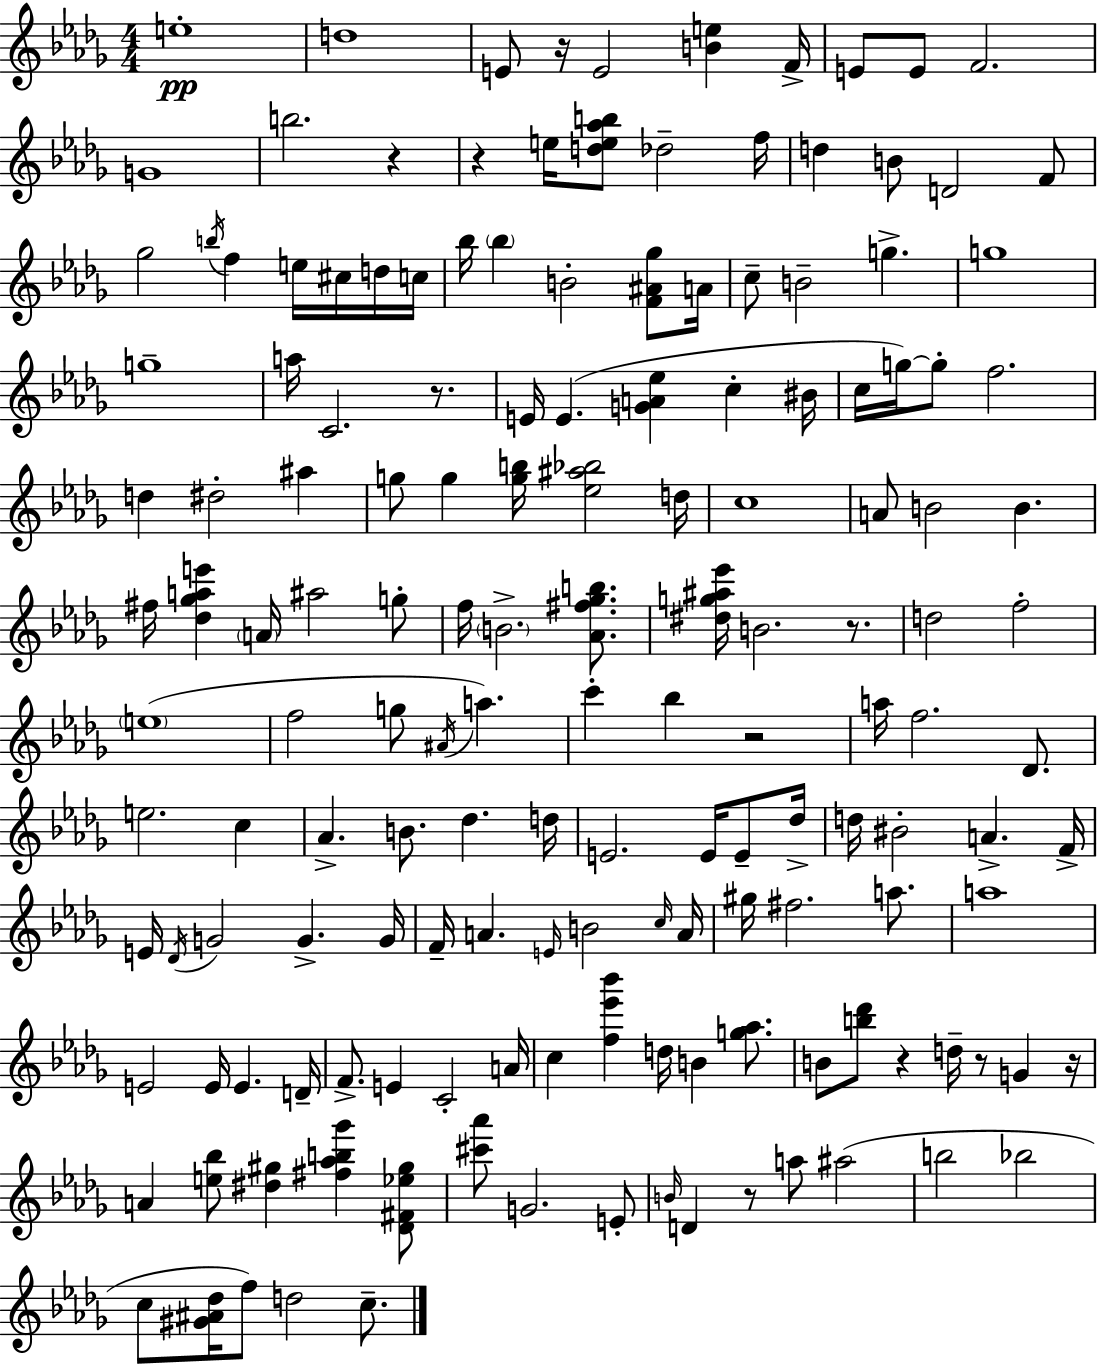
{
  \clef treble
  \numericTimeSignature
  \time 4/4
  \key bes \minor
  e''1-.\pp | d''1 | e'8 r16 e'2 <b' e''>4 f'16-> | e'8 e'8 f'2. | \break g'1 | b''2. r4 | r4 e''16 <d'' e'' aes'' b''>8 des''2-- f''16 | d''4 b'8 d'2 f'8 | \break ges''2 \acciaccatura { b''16 } f''4 e''16 cis''16 d''16 c''16 | bes''16 \parenthesize bes''4 b'2-. <f' ais' ges''>8 a'16 | c''8-- b'2-- g''4.-> | g''1 | \break g''1-- | a''16 c'2. r8. | e'16 e'4.( <g' a' ees''>4 c''4-. bis'16 | c''16 g''16~) g''8-. f''2. | \break d''4 dis''2-. ais''4 | g''8 g''4 <g'' b''>16 <ees'' ais'' bes''>2 d''16 | c''1 | a'8 b'2 b'4. | \break fis''16 <des'' ges'' a'' e'''>4 \parenthesize a'16 ais''2 g''8-. | f''16 \parenthesize b'2.-> <aes' fis'' ges'' b''>8. | <dis'' g'' ais'' ees'''>16 b'2. r8. | d''2 f''2-. | \break \parenthesize e''1( | f''2 g''8 \acciaccatura { ais'16 } a''4.) | c'''4-. bes''4 r2 | a''16 f''2. des'8. | \break e''2. c''4 | aes'4.-> b'8. des''4. d''16 | e'2. e'16 e'8-- des''16-> | d''16 bis'2-. a'4.-> f'16-> | \break e'16 \acciaccatura { des'16 } g'2 g'4.-> g'16 | f'16-- a'4. \grace { e'16 } b'2 \grace { c''16 } a'16 | gis''16 fis''2. a''8. | a''1 | \break e'2 e'16 e'4. d'16-- | f'8.-> e'4 c'2-. a'16 | c''4 <f'' ees''' bes'''>4 d''16 b'4 <g'' aes''>8. | b'8 <b'' des'''>8 r4 d''16-- r8 g'4 r16 | \break a'4 <e'' bes''>8 <dis'' gis''>4 <fis'' aes'' b'' ges'''>4 <des' fis' ees'' gis''>8 | <cis''' aes'''>8 g'2. e'8-. | \grace { b'16 } d'4 r8 a''8 ais''2( | b''2 bes''2 | \break c''8 <gis' ais' des''>16 f''8) d''2 c''8.-- | \bar "|."
}